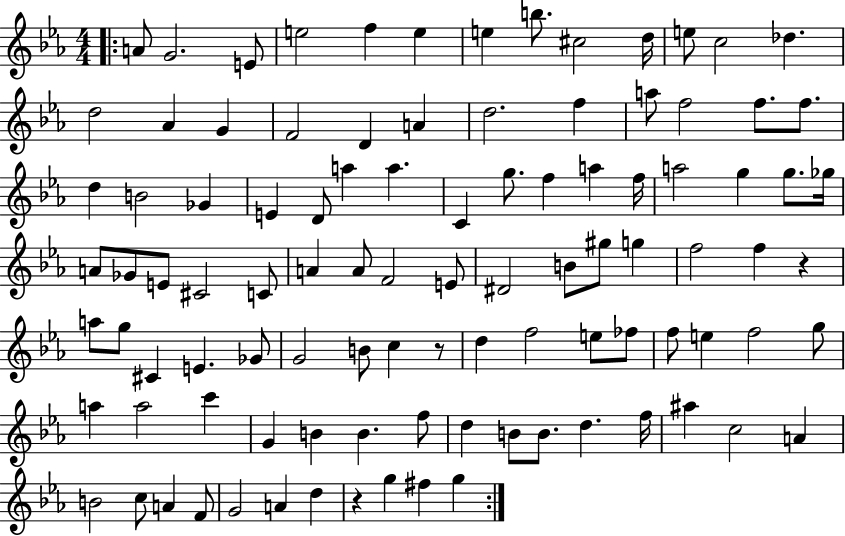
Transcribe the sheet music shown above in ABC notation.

X:1
T:
M:4/4
L:1/8
K:Eb
|: =A G6 =E | =e4 f2 =e2 | =e2 =b3/2 ^c4 d/2 | =e c4 _d3 |
d4 A2 G2 | F4 D2 =A2 | d6 f2 | =a f4 f3/2 f3/2 |
d2 =B4 _G2 | =E2 D =a2 =a3 | C2 g3/2 f2 =a2 f/2 | =a4 g2 g3/2 _g/2 |
=A _G =E ^C4 =C | =A2 =A F4 =E | ^D4 =B ^g =g2 | f4 f2 z2 |
=a g ^C2 =E3 _G | G4 =B c2 z | d2 f4 =e _f | f =e2 f4 g |
=a2 =a4 c'2 | G2 =B2 =B3 f | d2 =B =B3/2 d3 f/2 | ^a2 c4 =A2 |
=B4 c =A2 F | G4 =A2 d2 | z2 g2 ^f2 g2 :|